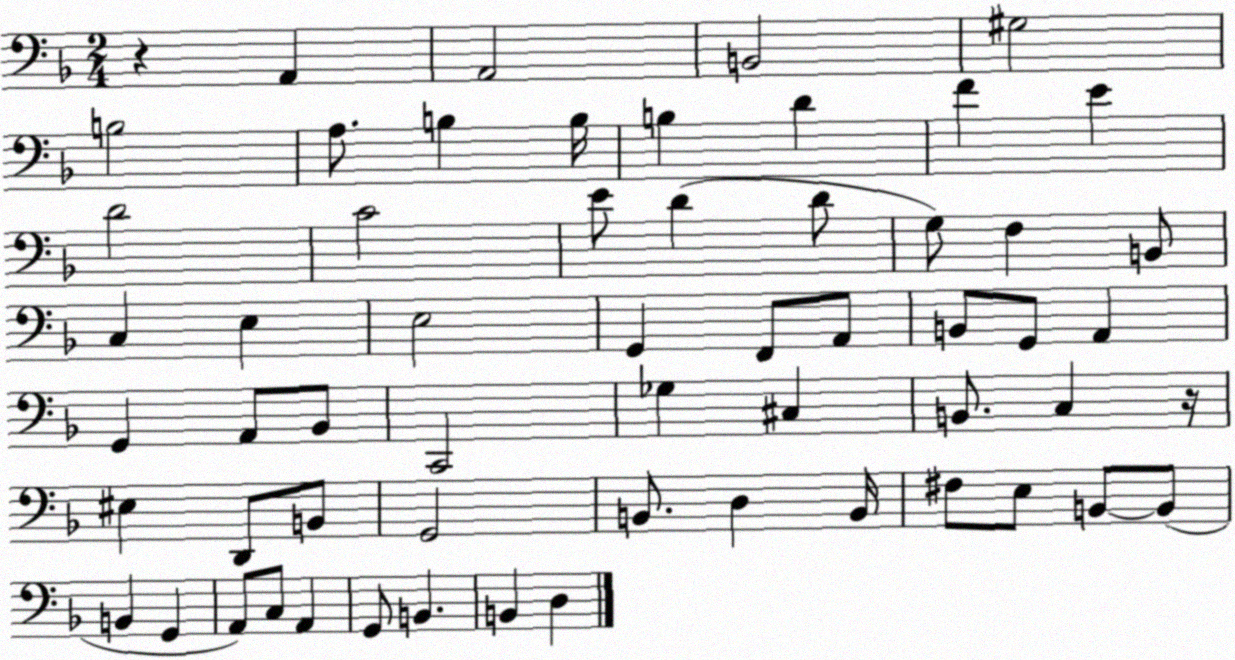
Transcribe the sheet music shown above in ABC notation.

X:1
T:
M:2/4
L:1/8
K:F clef=bass
z2 A,,2 | A,,4 | =B,,4 | ^G,4 |
=B,4 | A,3/2 =B,2 =B,/2 | =B,2 D2 | F2 E2 |
D4 | C4 | E (D2 D | G,) F,2 =B,, |
C,2 E,2 | E,4 | G,,2 F,, A,, | =B,, G,, A,,2 |
G,,2 A,, B,, | C,,4 | _G,2 ^C,2 | =B,,3/2 C,2 z/2 |
^E,2 D,, =B,, | G,,4 | =B,,3/2 D,2 =B,,/2 | ^F, E, =B,,- (=B,, |
=B,,2 G,,2 | A,,) C, A,,2 | G,, =B,,3 | =B,,2 D,2 |]